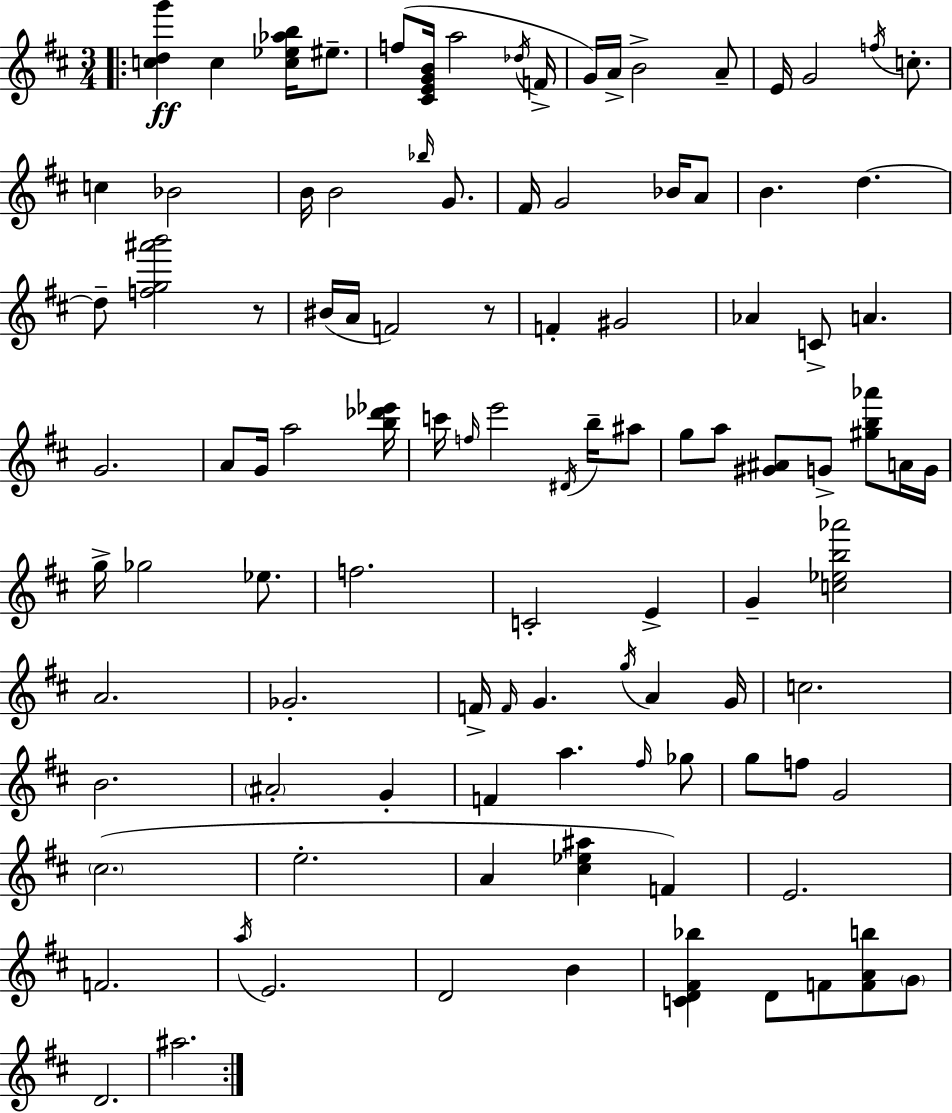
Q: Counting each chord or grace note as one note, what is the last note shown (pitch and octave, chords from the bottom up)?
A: A#5